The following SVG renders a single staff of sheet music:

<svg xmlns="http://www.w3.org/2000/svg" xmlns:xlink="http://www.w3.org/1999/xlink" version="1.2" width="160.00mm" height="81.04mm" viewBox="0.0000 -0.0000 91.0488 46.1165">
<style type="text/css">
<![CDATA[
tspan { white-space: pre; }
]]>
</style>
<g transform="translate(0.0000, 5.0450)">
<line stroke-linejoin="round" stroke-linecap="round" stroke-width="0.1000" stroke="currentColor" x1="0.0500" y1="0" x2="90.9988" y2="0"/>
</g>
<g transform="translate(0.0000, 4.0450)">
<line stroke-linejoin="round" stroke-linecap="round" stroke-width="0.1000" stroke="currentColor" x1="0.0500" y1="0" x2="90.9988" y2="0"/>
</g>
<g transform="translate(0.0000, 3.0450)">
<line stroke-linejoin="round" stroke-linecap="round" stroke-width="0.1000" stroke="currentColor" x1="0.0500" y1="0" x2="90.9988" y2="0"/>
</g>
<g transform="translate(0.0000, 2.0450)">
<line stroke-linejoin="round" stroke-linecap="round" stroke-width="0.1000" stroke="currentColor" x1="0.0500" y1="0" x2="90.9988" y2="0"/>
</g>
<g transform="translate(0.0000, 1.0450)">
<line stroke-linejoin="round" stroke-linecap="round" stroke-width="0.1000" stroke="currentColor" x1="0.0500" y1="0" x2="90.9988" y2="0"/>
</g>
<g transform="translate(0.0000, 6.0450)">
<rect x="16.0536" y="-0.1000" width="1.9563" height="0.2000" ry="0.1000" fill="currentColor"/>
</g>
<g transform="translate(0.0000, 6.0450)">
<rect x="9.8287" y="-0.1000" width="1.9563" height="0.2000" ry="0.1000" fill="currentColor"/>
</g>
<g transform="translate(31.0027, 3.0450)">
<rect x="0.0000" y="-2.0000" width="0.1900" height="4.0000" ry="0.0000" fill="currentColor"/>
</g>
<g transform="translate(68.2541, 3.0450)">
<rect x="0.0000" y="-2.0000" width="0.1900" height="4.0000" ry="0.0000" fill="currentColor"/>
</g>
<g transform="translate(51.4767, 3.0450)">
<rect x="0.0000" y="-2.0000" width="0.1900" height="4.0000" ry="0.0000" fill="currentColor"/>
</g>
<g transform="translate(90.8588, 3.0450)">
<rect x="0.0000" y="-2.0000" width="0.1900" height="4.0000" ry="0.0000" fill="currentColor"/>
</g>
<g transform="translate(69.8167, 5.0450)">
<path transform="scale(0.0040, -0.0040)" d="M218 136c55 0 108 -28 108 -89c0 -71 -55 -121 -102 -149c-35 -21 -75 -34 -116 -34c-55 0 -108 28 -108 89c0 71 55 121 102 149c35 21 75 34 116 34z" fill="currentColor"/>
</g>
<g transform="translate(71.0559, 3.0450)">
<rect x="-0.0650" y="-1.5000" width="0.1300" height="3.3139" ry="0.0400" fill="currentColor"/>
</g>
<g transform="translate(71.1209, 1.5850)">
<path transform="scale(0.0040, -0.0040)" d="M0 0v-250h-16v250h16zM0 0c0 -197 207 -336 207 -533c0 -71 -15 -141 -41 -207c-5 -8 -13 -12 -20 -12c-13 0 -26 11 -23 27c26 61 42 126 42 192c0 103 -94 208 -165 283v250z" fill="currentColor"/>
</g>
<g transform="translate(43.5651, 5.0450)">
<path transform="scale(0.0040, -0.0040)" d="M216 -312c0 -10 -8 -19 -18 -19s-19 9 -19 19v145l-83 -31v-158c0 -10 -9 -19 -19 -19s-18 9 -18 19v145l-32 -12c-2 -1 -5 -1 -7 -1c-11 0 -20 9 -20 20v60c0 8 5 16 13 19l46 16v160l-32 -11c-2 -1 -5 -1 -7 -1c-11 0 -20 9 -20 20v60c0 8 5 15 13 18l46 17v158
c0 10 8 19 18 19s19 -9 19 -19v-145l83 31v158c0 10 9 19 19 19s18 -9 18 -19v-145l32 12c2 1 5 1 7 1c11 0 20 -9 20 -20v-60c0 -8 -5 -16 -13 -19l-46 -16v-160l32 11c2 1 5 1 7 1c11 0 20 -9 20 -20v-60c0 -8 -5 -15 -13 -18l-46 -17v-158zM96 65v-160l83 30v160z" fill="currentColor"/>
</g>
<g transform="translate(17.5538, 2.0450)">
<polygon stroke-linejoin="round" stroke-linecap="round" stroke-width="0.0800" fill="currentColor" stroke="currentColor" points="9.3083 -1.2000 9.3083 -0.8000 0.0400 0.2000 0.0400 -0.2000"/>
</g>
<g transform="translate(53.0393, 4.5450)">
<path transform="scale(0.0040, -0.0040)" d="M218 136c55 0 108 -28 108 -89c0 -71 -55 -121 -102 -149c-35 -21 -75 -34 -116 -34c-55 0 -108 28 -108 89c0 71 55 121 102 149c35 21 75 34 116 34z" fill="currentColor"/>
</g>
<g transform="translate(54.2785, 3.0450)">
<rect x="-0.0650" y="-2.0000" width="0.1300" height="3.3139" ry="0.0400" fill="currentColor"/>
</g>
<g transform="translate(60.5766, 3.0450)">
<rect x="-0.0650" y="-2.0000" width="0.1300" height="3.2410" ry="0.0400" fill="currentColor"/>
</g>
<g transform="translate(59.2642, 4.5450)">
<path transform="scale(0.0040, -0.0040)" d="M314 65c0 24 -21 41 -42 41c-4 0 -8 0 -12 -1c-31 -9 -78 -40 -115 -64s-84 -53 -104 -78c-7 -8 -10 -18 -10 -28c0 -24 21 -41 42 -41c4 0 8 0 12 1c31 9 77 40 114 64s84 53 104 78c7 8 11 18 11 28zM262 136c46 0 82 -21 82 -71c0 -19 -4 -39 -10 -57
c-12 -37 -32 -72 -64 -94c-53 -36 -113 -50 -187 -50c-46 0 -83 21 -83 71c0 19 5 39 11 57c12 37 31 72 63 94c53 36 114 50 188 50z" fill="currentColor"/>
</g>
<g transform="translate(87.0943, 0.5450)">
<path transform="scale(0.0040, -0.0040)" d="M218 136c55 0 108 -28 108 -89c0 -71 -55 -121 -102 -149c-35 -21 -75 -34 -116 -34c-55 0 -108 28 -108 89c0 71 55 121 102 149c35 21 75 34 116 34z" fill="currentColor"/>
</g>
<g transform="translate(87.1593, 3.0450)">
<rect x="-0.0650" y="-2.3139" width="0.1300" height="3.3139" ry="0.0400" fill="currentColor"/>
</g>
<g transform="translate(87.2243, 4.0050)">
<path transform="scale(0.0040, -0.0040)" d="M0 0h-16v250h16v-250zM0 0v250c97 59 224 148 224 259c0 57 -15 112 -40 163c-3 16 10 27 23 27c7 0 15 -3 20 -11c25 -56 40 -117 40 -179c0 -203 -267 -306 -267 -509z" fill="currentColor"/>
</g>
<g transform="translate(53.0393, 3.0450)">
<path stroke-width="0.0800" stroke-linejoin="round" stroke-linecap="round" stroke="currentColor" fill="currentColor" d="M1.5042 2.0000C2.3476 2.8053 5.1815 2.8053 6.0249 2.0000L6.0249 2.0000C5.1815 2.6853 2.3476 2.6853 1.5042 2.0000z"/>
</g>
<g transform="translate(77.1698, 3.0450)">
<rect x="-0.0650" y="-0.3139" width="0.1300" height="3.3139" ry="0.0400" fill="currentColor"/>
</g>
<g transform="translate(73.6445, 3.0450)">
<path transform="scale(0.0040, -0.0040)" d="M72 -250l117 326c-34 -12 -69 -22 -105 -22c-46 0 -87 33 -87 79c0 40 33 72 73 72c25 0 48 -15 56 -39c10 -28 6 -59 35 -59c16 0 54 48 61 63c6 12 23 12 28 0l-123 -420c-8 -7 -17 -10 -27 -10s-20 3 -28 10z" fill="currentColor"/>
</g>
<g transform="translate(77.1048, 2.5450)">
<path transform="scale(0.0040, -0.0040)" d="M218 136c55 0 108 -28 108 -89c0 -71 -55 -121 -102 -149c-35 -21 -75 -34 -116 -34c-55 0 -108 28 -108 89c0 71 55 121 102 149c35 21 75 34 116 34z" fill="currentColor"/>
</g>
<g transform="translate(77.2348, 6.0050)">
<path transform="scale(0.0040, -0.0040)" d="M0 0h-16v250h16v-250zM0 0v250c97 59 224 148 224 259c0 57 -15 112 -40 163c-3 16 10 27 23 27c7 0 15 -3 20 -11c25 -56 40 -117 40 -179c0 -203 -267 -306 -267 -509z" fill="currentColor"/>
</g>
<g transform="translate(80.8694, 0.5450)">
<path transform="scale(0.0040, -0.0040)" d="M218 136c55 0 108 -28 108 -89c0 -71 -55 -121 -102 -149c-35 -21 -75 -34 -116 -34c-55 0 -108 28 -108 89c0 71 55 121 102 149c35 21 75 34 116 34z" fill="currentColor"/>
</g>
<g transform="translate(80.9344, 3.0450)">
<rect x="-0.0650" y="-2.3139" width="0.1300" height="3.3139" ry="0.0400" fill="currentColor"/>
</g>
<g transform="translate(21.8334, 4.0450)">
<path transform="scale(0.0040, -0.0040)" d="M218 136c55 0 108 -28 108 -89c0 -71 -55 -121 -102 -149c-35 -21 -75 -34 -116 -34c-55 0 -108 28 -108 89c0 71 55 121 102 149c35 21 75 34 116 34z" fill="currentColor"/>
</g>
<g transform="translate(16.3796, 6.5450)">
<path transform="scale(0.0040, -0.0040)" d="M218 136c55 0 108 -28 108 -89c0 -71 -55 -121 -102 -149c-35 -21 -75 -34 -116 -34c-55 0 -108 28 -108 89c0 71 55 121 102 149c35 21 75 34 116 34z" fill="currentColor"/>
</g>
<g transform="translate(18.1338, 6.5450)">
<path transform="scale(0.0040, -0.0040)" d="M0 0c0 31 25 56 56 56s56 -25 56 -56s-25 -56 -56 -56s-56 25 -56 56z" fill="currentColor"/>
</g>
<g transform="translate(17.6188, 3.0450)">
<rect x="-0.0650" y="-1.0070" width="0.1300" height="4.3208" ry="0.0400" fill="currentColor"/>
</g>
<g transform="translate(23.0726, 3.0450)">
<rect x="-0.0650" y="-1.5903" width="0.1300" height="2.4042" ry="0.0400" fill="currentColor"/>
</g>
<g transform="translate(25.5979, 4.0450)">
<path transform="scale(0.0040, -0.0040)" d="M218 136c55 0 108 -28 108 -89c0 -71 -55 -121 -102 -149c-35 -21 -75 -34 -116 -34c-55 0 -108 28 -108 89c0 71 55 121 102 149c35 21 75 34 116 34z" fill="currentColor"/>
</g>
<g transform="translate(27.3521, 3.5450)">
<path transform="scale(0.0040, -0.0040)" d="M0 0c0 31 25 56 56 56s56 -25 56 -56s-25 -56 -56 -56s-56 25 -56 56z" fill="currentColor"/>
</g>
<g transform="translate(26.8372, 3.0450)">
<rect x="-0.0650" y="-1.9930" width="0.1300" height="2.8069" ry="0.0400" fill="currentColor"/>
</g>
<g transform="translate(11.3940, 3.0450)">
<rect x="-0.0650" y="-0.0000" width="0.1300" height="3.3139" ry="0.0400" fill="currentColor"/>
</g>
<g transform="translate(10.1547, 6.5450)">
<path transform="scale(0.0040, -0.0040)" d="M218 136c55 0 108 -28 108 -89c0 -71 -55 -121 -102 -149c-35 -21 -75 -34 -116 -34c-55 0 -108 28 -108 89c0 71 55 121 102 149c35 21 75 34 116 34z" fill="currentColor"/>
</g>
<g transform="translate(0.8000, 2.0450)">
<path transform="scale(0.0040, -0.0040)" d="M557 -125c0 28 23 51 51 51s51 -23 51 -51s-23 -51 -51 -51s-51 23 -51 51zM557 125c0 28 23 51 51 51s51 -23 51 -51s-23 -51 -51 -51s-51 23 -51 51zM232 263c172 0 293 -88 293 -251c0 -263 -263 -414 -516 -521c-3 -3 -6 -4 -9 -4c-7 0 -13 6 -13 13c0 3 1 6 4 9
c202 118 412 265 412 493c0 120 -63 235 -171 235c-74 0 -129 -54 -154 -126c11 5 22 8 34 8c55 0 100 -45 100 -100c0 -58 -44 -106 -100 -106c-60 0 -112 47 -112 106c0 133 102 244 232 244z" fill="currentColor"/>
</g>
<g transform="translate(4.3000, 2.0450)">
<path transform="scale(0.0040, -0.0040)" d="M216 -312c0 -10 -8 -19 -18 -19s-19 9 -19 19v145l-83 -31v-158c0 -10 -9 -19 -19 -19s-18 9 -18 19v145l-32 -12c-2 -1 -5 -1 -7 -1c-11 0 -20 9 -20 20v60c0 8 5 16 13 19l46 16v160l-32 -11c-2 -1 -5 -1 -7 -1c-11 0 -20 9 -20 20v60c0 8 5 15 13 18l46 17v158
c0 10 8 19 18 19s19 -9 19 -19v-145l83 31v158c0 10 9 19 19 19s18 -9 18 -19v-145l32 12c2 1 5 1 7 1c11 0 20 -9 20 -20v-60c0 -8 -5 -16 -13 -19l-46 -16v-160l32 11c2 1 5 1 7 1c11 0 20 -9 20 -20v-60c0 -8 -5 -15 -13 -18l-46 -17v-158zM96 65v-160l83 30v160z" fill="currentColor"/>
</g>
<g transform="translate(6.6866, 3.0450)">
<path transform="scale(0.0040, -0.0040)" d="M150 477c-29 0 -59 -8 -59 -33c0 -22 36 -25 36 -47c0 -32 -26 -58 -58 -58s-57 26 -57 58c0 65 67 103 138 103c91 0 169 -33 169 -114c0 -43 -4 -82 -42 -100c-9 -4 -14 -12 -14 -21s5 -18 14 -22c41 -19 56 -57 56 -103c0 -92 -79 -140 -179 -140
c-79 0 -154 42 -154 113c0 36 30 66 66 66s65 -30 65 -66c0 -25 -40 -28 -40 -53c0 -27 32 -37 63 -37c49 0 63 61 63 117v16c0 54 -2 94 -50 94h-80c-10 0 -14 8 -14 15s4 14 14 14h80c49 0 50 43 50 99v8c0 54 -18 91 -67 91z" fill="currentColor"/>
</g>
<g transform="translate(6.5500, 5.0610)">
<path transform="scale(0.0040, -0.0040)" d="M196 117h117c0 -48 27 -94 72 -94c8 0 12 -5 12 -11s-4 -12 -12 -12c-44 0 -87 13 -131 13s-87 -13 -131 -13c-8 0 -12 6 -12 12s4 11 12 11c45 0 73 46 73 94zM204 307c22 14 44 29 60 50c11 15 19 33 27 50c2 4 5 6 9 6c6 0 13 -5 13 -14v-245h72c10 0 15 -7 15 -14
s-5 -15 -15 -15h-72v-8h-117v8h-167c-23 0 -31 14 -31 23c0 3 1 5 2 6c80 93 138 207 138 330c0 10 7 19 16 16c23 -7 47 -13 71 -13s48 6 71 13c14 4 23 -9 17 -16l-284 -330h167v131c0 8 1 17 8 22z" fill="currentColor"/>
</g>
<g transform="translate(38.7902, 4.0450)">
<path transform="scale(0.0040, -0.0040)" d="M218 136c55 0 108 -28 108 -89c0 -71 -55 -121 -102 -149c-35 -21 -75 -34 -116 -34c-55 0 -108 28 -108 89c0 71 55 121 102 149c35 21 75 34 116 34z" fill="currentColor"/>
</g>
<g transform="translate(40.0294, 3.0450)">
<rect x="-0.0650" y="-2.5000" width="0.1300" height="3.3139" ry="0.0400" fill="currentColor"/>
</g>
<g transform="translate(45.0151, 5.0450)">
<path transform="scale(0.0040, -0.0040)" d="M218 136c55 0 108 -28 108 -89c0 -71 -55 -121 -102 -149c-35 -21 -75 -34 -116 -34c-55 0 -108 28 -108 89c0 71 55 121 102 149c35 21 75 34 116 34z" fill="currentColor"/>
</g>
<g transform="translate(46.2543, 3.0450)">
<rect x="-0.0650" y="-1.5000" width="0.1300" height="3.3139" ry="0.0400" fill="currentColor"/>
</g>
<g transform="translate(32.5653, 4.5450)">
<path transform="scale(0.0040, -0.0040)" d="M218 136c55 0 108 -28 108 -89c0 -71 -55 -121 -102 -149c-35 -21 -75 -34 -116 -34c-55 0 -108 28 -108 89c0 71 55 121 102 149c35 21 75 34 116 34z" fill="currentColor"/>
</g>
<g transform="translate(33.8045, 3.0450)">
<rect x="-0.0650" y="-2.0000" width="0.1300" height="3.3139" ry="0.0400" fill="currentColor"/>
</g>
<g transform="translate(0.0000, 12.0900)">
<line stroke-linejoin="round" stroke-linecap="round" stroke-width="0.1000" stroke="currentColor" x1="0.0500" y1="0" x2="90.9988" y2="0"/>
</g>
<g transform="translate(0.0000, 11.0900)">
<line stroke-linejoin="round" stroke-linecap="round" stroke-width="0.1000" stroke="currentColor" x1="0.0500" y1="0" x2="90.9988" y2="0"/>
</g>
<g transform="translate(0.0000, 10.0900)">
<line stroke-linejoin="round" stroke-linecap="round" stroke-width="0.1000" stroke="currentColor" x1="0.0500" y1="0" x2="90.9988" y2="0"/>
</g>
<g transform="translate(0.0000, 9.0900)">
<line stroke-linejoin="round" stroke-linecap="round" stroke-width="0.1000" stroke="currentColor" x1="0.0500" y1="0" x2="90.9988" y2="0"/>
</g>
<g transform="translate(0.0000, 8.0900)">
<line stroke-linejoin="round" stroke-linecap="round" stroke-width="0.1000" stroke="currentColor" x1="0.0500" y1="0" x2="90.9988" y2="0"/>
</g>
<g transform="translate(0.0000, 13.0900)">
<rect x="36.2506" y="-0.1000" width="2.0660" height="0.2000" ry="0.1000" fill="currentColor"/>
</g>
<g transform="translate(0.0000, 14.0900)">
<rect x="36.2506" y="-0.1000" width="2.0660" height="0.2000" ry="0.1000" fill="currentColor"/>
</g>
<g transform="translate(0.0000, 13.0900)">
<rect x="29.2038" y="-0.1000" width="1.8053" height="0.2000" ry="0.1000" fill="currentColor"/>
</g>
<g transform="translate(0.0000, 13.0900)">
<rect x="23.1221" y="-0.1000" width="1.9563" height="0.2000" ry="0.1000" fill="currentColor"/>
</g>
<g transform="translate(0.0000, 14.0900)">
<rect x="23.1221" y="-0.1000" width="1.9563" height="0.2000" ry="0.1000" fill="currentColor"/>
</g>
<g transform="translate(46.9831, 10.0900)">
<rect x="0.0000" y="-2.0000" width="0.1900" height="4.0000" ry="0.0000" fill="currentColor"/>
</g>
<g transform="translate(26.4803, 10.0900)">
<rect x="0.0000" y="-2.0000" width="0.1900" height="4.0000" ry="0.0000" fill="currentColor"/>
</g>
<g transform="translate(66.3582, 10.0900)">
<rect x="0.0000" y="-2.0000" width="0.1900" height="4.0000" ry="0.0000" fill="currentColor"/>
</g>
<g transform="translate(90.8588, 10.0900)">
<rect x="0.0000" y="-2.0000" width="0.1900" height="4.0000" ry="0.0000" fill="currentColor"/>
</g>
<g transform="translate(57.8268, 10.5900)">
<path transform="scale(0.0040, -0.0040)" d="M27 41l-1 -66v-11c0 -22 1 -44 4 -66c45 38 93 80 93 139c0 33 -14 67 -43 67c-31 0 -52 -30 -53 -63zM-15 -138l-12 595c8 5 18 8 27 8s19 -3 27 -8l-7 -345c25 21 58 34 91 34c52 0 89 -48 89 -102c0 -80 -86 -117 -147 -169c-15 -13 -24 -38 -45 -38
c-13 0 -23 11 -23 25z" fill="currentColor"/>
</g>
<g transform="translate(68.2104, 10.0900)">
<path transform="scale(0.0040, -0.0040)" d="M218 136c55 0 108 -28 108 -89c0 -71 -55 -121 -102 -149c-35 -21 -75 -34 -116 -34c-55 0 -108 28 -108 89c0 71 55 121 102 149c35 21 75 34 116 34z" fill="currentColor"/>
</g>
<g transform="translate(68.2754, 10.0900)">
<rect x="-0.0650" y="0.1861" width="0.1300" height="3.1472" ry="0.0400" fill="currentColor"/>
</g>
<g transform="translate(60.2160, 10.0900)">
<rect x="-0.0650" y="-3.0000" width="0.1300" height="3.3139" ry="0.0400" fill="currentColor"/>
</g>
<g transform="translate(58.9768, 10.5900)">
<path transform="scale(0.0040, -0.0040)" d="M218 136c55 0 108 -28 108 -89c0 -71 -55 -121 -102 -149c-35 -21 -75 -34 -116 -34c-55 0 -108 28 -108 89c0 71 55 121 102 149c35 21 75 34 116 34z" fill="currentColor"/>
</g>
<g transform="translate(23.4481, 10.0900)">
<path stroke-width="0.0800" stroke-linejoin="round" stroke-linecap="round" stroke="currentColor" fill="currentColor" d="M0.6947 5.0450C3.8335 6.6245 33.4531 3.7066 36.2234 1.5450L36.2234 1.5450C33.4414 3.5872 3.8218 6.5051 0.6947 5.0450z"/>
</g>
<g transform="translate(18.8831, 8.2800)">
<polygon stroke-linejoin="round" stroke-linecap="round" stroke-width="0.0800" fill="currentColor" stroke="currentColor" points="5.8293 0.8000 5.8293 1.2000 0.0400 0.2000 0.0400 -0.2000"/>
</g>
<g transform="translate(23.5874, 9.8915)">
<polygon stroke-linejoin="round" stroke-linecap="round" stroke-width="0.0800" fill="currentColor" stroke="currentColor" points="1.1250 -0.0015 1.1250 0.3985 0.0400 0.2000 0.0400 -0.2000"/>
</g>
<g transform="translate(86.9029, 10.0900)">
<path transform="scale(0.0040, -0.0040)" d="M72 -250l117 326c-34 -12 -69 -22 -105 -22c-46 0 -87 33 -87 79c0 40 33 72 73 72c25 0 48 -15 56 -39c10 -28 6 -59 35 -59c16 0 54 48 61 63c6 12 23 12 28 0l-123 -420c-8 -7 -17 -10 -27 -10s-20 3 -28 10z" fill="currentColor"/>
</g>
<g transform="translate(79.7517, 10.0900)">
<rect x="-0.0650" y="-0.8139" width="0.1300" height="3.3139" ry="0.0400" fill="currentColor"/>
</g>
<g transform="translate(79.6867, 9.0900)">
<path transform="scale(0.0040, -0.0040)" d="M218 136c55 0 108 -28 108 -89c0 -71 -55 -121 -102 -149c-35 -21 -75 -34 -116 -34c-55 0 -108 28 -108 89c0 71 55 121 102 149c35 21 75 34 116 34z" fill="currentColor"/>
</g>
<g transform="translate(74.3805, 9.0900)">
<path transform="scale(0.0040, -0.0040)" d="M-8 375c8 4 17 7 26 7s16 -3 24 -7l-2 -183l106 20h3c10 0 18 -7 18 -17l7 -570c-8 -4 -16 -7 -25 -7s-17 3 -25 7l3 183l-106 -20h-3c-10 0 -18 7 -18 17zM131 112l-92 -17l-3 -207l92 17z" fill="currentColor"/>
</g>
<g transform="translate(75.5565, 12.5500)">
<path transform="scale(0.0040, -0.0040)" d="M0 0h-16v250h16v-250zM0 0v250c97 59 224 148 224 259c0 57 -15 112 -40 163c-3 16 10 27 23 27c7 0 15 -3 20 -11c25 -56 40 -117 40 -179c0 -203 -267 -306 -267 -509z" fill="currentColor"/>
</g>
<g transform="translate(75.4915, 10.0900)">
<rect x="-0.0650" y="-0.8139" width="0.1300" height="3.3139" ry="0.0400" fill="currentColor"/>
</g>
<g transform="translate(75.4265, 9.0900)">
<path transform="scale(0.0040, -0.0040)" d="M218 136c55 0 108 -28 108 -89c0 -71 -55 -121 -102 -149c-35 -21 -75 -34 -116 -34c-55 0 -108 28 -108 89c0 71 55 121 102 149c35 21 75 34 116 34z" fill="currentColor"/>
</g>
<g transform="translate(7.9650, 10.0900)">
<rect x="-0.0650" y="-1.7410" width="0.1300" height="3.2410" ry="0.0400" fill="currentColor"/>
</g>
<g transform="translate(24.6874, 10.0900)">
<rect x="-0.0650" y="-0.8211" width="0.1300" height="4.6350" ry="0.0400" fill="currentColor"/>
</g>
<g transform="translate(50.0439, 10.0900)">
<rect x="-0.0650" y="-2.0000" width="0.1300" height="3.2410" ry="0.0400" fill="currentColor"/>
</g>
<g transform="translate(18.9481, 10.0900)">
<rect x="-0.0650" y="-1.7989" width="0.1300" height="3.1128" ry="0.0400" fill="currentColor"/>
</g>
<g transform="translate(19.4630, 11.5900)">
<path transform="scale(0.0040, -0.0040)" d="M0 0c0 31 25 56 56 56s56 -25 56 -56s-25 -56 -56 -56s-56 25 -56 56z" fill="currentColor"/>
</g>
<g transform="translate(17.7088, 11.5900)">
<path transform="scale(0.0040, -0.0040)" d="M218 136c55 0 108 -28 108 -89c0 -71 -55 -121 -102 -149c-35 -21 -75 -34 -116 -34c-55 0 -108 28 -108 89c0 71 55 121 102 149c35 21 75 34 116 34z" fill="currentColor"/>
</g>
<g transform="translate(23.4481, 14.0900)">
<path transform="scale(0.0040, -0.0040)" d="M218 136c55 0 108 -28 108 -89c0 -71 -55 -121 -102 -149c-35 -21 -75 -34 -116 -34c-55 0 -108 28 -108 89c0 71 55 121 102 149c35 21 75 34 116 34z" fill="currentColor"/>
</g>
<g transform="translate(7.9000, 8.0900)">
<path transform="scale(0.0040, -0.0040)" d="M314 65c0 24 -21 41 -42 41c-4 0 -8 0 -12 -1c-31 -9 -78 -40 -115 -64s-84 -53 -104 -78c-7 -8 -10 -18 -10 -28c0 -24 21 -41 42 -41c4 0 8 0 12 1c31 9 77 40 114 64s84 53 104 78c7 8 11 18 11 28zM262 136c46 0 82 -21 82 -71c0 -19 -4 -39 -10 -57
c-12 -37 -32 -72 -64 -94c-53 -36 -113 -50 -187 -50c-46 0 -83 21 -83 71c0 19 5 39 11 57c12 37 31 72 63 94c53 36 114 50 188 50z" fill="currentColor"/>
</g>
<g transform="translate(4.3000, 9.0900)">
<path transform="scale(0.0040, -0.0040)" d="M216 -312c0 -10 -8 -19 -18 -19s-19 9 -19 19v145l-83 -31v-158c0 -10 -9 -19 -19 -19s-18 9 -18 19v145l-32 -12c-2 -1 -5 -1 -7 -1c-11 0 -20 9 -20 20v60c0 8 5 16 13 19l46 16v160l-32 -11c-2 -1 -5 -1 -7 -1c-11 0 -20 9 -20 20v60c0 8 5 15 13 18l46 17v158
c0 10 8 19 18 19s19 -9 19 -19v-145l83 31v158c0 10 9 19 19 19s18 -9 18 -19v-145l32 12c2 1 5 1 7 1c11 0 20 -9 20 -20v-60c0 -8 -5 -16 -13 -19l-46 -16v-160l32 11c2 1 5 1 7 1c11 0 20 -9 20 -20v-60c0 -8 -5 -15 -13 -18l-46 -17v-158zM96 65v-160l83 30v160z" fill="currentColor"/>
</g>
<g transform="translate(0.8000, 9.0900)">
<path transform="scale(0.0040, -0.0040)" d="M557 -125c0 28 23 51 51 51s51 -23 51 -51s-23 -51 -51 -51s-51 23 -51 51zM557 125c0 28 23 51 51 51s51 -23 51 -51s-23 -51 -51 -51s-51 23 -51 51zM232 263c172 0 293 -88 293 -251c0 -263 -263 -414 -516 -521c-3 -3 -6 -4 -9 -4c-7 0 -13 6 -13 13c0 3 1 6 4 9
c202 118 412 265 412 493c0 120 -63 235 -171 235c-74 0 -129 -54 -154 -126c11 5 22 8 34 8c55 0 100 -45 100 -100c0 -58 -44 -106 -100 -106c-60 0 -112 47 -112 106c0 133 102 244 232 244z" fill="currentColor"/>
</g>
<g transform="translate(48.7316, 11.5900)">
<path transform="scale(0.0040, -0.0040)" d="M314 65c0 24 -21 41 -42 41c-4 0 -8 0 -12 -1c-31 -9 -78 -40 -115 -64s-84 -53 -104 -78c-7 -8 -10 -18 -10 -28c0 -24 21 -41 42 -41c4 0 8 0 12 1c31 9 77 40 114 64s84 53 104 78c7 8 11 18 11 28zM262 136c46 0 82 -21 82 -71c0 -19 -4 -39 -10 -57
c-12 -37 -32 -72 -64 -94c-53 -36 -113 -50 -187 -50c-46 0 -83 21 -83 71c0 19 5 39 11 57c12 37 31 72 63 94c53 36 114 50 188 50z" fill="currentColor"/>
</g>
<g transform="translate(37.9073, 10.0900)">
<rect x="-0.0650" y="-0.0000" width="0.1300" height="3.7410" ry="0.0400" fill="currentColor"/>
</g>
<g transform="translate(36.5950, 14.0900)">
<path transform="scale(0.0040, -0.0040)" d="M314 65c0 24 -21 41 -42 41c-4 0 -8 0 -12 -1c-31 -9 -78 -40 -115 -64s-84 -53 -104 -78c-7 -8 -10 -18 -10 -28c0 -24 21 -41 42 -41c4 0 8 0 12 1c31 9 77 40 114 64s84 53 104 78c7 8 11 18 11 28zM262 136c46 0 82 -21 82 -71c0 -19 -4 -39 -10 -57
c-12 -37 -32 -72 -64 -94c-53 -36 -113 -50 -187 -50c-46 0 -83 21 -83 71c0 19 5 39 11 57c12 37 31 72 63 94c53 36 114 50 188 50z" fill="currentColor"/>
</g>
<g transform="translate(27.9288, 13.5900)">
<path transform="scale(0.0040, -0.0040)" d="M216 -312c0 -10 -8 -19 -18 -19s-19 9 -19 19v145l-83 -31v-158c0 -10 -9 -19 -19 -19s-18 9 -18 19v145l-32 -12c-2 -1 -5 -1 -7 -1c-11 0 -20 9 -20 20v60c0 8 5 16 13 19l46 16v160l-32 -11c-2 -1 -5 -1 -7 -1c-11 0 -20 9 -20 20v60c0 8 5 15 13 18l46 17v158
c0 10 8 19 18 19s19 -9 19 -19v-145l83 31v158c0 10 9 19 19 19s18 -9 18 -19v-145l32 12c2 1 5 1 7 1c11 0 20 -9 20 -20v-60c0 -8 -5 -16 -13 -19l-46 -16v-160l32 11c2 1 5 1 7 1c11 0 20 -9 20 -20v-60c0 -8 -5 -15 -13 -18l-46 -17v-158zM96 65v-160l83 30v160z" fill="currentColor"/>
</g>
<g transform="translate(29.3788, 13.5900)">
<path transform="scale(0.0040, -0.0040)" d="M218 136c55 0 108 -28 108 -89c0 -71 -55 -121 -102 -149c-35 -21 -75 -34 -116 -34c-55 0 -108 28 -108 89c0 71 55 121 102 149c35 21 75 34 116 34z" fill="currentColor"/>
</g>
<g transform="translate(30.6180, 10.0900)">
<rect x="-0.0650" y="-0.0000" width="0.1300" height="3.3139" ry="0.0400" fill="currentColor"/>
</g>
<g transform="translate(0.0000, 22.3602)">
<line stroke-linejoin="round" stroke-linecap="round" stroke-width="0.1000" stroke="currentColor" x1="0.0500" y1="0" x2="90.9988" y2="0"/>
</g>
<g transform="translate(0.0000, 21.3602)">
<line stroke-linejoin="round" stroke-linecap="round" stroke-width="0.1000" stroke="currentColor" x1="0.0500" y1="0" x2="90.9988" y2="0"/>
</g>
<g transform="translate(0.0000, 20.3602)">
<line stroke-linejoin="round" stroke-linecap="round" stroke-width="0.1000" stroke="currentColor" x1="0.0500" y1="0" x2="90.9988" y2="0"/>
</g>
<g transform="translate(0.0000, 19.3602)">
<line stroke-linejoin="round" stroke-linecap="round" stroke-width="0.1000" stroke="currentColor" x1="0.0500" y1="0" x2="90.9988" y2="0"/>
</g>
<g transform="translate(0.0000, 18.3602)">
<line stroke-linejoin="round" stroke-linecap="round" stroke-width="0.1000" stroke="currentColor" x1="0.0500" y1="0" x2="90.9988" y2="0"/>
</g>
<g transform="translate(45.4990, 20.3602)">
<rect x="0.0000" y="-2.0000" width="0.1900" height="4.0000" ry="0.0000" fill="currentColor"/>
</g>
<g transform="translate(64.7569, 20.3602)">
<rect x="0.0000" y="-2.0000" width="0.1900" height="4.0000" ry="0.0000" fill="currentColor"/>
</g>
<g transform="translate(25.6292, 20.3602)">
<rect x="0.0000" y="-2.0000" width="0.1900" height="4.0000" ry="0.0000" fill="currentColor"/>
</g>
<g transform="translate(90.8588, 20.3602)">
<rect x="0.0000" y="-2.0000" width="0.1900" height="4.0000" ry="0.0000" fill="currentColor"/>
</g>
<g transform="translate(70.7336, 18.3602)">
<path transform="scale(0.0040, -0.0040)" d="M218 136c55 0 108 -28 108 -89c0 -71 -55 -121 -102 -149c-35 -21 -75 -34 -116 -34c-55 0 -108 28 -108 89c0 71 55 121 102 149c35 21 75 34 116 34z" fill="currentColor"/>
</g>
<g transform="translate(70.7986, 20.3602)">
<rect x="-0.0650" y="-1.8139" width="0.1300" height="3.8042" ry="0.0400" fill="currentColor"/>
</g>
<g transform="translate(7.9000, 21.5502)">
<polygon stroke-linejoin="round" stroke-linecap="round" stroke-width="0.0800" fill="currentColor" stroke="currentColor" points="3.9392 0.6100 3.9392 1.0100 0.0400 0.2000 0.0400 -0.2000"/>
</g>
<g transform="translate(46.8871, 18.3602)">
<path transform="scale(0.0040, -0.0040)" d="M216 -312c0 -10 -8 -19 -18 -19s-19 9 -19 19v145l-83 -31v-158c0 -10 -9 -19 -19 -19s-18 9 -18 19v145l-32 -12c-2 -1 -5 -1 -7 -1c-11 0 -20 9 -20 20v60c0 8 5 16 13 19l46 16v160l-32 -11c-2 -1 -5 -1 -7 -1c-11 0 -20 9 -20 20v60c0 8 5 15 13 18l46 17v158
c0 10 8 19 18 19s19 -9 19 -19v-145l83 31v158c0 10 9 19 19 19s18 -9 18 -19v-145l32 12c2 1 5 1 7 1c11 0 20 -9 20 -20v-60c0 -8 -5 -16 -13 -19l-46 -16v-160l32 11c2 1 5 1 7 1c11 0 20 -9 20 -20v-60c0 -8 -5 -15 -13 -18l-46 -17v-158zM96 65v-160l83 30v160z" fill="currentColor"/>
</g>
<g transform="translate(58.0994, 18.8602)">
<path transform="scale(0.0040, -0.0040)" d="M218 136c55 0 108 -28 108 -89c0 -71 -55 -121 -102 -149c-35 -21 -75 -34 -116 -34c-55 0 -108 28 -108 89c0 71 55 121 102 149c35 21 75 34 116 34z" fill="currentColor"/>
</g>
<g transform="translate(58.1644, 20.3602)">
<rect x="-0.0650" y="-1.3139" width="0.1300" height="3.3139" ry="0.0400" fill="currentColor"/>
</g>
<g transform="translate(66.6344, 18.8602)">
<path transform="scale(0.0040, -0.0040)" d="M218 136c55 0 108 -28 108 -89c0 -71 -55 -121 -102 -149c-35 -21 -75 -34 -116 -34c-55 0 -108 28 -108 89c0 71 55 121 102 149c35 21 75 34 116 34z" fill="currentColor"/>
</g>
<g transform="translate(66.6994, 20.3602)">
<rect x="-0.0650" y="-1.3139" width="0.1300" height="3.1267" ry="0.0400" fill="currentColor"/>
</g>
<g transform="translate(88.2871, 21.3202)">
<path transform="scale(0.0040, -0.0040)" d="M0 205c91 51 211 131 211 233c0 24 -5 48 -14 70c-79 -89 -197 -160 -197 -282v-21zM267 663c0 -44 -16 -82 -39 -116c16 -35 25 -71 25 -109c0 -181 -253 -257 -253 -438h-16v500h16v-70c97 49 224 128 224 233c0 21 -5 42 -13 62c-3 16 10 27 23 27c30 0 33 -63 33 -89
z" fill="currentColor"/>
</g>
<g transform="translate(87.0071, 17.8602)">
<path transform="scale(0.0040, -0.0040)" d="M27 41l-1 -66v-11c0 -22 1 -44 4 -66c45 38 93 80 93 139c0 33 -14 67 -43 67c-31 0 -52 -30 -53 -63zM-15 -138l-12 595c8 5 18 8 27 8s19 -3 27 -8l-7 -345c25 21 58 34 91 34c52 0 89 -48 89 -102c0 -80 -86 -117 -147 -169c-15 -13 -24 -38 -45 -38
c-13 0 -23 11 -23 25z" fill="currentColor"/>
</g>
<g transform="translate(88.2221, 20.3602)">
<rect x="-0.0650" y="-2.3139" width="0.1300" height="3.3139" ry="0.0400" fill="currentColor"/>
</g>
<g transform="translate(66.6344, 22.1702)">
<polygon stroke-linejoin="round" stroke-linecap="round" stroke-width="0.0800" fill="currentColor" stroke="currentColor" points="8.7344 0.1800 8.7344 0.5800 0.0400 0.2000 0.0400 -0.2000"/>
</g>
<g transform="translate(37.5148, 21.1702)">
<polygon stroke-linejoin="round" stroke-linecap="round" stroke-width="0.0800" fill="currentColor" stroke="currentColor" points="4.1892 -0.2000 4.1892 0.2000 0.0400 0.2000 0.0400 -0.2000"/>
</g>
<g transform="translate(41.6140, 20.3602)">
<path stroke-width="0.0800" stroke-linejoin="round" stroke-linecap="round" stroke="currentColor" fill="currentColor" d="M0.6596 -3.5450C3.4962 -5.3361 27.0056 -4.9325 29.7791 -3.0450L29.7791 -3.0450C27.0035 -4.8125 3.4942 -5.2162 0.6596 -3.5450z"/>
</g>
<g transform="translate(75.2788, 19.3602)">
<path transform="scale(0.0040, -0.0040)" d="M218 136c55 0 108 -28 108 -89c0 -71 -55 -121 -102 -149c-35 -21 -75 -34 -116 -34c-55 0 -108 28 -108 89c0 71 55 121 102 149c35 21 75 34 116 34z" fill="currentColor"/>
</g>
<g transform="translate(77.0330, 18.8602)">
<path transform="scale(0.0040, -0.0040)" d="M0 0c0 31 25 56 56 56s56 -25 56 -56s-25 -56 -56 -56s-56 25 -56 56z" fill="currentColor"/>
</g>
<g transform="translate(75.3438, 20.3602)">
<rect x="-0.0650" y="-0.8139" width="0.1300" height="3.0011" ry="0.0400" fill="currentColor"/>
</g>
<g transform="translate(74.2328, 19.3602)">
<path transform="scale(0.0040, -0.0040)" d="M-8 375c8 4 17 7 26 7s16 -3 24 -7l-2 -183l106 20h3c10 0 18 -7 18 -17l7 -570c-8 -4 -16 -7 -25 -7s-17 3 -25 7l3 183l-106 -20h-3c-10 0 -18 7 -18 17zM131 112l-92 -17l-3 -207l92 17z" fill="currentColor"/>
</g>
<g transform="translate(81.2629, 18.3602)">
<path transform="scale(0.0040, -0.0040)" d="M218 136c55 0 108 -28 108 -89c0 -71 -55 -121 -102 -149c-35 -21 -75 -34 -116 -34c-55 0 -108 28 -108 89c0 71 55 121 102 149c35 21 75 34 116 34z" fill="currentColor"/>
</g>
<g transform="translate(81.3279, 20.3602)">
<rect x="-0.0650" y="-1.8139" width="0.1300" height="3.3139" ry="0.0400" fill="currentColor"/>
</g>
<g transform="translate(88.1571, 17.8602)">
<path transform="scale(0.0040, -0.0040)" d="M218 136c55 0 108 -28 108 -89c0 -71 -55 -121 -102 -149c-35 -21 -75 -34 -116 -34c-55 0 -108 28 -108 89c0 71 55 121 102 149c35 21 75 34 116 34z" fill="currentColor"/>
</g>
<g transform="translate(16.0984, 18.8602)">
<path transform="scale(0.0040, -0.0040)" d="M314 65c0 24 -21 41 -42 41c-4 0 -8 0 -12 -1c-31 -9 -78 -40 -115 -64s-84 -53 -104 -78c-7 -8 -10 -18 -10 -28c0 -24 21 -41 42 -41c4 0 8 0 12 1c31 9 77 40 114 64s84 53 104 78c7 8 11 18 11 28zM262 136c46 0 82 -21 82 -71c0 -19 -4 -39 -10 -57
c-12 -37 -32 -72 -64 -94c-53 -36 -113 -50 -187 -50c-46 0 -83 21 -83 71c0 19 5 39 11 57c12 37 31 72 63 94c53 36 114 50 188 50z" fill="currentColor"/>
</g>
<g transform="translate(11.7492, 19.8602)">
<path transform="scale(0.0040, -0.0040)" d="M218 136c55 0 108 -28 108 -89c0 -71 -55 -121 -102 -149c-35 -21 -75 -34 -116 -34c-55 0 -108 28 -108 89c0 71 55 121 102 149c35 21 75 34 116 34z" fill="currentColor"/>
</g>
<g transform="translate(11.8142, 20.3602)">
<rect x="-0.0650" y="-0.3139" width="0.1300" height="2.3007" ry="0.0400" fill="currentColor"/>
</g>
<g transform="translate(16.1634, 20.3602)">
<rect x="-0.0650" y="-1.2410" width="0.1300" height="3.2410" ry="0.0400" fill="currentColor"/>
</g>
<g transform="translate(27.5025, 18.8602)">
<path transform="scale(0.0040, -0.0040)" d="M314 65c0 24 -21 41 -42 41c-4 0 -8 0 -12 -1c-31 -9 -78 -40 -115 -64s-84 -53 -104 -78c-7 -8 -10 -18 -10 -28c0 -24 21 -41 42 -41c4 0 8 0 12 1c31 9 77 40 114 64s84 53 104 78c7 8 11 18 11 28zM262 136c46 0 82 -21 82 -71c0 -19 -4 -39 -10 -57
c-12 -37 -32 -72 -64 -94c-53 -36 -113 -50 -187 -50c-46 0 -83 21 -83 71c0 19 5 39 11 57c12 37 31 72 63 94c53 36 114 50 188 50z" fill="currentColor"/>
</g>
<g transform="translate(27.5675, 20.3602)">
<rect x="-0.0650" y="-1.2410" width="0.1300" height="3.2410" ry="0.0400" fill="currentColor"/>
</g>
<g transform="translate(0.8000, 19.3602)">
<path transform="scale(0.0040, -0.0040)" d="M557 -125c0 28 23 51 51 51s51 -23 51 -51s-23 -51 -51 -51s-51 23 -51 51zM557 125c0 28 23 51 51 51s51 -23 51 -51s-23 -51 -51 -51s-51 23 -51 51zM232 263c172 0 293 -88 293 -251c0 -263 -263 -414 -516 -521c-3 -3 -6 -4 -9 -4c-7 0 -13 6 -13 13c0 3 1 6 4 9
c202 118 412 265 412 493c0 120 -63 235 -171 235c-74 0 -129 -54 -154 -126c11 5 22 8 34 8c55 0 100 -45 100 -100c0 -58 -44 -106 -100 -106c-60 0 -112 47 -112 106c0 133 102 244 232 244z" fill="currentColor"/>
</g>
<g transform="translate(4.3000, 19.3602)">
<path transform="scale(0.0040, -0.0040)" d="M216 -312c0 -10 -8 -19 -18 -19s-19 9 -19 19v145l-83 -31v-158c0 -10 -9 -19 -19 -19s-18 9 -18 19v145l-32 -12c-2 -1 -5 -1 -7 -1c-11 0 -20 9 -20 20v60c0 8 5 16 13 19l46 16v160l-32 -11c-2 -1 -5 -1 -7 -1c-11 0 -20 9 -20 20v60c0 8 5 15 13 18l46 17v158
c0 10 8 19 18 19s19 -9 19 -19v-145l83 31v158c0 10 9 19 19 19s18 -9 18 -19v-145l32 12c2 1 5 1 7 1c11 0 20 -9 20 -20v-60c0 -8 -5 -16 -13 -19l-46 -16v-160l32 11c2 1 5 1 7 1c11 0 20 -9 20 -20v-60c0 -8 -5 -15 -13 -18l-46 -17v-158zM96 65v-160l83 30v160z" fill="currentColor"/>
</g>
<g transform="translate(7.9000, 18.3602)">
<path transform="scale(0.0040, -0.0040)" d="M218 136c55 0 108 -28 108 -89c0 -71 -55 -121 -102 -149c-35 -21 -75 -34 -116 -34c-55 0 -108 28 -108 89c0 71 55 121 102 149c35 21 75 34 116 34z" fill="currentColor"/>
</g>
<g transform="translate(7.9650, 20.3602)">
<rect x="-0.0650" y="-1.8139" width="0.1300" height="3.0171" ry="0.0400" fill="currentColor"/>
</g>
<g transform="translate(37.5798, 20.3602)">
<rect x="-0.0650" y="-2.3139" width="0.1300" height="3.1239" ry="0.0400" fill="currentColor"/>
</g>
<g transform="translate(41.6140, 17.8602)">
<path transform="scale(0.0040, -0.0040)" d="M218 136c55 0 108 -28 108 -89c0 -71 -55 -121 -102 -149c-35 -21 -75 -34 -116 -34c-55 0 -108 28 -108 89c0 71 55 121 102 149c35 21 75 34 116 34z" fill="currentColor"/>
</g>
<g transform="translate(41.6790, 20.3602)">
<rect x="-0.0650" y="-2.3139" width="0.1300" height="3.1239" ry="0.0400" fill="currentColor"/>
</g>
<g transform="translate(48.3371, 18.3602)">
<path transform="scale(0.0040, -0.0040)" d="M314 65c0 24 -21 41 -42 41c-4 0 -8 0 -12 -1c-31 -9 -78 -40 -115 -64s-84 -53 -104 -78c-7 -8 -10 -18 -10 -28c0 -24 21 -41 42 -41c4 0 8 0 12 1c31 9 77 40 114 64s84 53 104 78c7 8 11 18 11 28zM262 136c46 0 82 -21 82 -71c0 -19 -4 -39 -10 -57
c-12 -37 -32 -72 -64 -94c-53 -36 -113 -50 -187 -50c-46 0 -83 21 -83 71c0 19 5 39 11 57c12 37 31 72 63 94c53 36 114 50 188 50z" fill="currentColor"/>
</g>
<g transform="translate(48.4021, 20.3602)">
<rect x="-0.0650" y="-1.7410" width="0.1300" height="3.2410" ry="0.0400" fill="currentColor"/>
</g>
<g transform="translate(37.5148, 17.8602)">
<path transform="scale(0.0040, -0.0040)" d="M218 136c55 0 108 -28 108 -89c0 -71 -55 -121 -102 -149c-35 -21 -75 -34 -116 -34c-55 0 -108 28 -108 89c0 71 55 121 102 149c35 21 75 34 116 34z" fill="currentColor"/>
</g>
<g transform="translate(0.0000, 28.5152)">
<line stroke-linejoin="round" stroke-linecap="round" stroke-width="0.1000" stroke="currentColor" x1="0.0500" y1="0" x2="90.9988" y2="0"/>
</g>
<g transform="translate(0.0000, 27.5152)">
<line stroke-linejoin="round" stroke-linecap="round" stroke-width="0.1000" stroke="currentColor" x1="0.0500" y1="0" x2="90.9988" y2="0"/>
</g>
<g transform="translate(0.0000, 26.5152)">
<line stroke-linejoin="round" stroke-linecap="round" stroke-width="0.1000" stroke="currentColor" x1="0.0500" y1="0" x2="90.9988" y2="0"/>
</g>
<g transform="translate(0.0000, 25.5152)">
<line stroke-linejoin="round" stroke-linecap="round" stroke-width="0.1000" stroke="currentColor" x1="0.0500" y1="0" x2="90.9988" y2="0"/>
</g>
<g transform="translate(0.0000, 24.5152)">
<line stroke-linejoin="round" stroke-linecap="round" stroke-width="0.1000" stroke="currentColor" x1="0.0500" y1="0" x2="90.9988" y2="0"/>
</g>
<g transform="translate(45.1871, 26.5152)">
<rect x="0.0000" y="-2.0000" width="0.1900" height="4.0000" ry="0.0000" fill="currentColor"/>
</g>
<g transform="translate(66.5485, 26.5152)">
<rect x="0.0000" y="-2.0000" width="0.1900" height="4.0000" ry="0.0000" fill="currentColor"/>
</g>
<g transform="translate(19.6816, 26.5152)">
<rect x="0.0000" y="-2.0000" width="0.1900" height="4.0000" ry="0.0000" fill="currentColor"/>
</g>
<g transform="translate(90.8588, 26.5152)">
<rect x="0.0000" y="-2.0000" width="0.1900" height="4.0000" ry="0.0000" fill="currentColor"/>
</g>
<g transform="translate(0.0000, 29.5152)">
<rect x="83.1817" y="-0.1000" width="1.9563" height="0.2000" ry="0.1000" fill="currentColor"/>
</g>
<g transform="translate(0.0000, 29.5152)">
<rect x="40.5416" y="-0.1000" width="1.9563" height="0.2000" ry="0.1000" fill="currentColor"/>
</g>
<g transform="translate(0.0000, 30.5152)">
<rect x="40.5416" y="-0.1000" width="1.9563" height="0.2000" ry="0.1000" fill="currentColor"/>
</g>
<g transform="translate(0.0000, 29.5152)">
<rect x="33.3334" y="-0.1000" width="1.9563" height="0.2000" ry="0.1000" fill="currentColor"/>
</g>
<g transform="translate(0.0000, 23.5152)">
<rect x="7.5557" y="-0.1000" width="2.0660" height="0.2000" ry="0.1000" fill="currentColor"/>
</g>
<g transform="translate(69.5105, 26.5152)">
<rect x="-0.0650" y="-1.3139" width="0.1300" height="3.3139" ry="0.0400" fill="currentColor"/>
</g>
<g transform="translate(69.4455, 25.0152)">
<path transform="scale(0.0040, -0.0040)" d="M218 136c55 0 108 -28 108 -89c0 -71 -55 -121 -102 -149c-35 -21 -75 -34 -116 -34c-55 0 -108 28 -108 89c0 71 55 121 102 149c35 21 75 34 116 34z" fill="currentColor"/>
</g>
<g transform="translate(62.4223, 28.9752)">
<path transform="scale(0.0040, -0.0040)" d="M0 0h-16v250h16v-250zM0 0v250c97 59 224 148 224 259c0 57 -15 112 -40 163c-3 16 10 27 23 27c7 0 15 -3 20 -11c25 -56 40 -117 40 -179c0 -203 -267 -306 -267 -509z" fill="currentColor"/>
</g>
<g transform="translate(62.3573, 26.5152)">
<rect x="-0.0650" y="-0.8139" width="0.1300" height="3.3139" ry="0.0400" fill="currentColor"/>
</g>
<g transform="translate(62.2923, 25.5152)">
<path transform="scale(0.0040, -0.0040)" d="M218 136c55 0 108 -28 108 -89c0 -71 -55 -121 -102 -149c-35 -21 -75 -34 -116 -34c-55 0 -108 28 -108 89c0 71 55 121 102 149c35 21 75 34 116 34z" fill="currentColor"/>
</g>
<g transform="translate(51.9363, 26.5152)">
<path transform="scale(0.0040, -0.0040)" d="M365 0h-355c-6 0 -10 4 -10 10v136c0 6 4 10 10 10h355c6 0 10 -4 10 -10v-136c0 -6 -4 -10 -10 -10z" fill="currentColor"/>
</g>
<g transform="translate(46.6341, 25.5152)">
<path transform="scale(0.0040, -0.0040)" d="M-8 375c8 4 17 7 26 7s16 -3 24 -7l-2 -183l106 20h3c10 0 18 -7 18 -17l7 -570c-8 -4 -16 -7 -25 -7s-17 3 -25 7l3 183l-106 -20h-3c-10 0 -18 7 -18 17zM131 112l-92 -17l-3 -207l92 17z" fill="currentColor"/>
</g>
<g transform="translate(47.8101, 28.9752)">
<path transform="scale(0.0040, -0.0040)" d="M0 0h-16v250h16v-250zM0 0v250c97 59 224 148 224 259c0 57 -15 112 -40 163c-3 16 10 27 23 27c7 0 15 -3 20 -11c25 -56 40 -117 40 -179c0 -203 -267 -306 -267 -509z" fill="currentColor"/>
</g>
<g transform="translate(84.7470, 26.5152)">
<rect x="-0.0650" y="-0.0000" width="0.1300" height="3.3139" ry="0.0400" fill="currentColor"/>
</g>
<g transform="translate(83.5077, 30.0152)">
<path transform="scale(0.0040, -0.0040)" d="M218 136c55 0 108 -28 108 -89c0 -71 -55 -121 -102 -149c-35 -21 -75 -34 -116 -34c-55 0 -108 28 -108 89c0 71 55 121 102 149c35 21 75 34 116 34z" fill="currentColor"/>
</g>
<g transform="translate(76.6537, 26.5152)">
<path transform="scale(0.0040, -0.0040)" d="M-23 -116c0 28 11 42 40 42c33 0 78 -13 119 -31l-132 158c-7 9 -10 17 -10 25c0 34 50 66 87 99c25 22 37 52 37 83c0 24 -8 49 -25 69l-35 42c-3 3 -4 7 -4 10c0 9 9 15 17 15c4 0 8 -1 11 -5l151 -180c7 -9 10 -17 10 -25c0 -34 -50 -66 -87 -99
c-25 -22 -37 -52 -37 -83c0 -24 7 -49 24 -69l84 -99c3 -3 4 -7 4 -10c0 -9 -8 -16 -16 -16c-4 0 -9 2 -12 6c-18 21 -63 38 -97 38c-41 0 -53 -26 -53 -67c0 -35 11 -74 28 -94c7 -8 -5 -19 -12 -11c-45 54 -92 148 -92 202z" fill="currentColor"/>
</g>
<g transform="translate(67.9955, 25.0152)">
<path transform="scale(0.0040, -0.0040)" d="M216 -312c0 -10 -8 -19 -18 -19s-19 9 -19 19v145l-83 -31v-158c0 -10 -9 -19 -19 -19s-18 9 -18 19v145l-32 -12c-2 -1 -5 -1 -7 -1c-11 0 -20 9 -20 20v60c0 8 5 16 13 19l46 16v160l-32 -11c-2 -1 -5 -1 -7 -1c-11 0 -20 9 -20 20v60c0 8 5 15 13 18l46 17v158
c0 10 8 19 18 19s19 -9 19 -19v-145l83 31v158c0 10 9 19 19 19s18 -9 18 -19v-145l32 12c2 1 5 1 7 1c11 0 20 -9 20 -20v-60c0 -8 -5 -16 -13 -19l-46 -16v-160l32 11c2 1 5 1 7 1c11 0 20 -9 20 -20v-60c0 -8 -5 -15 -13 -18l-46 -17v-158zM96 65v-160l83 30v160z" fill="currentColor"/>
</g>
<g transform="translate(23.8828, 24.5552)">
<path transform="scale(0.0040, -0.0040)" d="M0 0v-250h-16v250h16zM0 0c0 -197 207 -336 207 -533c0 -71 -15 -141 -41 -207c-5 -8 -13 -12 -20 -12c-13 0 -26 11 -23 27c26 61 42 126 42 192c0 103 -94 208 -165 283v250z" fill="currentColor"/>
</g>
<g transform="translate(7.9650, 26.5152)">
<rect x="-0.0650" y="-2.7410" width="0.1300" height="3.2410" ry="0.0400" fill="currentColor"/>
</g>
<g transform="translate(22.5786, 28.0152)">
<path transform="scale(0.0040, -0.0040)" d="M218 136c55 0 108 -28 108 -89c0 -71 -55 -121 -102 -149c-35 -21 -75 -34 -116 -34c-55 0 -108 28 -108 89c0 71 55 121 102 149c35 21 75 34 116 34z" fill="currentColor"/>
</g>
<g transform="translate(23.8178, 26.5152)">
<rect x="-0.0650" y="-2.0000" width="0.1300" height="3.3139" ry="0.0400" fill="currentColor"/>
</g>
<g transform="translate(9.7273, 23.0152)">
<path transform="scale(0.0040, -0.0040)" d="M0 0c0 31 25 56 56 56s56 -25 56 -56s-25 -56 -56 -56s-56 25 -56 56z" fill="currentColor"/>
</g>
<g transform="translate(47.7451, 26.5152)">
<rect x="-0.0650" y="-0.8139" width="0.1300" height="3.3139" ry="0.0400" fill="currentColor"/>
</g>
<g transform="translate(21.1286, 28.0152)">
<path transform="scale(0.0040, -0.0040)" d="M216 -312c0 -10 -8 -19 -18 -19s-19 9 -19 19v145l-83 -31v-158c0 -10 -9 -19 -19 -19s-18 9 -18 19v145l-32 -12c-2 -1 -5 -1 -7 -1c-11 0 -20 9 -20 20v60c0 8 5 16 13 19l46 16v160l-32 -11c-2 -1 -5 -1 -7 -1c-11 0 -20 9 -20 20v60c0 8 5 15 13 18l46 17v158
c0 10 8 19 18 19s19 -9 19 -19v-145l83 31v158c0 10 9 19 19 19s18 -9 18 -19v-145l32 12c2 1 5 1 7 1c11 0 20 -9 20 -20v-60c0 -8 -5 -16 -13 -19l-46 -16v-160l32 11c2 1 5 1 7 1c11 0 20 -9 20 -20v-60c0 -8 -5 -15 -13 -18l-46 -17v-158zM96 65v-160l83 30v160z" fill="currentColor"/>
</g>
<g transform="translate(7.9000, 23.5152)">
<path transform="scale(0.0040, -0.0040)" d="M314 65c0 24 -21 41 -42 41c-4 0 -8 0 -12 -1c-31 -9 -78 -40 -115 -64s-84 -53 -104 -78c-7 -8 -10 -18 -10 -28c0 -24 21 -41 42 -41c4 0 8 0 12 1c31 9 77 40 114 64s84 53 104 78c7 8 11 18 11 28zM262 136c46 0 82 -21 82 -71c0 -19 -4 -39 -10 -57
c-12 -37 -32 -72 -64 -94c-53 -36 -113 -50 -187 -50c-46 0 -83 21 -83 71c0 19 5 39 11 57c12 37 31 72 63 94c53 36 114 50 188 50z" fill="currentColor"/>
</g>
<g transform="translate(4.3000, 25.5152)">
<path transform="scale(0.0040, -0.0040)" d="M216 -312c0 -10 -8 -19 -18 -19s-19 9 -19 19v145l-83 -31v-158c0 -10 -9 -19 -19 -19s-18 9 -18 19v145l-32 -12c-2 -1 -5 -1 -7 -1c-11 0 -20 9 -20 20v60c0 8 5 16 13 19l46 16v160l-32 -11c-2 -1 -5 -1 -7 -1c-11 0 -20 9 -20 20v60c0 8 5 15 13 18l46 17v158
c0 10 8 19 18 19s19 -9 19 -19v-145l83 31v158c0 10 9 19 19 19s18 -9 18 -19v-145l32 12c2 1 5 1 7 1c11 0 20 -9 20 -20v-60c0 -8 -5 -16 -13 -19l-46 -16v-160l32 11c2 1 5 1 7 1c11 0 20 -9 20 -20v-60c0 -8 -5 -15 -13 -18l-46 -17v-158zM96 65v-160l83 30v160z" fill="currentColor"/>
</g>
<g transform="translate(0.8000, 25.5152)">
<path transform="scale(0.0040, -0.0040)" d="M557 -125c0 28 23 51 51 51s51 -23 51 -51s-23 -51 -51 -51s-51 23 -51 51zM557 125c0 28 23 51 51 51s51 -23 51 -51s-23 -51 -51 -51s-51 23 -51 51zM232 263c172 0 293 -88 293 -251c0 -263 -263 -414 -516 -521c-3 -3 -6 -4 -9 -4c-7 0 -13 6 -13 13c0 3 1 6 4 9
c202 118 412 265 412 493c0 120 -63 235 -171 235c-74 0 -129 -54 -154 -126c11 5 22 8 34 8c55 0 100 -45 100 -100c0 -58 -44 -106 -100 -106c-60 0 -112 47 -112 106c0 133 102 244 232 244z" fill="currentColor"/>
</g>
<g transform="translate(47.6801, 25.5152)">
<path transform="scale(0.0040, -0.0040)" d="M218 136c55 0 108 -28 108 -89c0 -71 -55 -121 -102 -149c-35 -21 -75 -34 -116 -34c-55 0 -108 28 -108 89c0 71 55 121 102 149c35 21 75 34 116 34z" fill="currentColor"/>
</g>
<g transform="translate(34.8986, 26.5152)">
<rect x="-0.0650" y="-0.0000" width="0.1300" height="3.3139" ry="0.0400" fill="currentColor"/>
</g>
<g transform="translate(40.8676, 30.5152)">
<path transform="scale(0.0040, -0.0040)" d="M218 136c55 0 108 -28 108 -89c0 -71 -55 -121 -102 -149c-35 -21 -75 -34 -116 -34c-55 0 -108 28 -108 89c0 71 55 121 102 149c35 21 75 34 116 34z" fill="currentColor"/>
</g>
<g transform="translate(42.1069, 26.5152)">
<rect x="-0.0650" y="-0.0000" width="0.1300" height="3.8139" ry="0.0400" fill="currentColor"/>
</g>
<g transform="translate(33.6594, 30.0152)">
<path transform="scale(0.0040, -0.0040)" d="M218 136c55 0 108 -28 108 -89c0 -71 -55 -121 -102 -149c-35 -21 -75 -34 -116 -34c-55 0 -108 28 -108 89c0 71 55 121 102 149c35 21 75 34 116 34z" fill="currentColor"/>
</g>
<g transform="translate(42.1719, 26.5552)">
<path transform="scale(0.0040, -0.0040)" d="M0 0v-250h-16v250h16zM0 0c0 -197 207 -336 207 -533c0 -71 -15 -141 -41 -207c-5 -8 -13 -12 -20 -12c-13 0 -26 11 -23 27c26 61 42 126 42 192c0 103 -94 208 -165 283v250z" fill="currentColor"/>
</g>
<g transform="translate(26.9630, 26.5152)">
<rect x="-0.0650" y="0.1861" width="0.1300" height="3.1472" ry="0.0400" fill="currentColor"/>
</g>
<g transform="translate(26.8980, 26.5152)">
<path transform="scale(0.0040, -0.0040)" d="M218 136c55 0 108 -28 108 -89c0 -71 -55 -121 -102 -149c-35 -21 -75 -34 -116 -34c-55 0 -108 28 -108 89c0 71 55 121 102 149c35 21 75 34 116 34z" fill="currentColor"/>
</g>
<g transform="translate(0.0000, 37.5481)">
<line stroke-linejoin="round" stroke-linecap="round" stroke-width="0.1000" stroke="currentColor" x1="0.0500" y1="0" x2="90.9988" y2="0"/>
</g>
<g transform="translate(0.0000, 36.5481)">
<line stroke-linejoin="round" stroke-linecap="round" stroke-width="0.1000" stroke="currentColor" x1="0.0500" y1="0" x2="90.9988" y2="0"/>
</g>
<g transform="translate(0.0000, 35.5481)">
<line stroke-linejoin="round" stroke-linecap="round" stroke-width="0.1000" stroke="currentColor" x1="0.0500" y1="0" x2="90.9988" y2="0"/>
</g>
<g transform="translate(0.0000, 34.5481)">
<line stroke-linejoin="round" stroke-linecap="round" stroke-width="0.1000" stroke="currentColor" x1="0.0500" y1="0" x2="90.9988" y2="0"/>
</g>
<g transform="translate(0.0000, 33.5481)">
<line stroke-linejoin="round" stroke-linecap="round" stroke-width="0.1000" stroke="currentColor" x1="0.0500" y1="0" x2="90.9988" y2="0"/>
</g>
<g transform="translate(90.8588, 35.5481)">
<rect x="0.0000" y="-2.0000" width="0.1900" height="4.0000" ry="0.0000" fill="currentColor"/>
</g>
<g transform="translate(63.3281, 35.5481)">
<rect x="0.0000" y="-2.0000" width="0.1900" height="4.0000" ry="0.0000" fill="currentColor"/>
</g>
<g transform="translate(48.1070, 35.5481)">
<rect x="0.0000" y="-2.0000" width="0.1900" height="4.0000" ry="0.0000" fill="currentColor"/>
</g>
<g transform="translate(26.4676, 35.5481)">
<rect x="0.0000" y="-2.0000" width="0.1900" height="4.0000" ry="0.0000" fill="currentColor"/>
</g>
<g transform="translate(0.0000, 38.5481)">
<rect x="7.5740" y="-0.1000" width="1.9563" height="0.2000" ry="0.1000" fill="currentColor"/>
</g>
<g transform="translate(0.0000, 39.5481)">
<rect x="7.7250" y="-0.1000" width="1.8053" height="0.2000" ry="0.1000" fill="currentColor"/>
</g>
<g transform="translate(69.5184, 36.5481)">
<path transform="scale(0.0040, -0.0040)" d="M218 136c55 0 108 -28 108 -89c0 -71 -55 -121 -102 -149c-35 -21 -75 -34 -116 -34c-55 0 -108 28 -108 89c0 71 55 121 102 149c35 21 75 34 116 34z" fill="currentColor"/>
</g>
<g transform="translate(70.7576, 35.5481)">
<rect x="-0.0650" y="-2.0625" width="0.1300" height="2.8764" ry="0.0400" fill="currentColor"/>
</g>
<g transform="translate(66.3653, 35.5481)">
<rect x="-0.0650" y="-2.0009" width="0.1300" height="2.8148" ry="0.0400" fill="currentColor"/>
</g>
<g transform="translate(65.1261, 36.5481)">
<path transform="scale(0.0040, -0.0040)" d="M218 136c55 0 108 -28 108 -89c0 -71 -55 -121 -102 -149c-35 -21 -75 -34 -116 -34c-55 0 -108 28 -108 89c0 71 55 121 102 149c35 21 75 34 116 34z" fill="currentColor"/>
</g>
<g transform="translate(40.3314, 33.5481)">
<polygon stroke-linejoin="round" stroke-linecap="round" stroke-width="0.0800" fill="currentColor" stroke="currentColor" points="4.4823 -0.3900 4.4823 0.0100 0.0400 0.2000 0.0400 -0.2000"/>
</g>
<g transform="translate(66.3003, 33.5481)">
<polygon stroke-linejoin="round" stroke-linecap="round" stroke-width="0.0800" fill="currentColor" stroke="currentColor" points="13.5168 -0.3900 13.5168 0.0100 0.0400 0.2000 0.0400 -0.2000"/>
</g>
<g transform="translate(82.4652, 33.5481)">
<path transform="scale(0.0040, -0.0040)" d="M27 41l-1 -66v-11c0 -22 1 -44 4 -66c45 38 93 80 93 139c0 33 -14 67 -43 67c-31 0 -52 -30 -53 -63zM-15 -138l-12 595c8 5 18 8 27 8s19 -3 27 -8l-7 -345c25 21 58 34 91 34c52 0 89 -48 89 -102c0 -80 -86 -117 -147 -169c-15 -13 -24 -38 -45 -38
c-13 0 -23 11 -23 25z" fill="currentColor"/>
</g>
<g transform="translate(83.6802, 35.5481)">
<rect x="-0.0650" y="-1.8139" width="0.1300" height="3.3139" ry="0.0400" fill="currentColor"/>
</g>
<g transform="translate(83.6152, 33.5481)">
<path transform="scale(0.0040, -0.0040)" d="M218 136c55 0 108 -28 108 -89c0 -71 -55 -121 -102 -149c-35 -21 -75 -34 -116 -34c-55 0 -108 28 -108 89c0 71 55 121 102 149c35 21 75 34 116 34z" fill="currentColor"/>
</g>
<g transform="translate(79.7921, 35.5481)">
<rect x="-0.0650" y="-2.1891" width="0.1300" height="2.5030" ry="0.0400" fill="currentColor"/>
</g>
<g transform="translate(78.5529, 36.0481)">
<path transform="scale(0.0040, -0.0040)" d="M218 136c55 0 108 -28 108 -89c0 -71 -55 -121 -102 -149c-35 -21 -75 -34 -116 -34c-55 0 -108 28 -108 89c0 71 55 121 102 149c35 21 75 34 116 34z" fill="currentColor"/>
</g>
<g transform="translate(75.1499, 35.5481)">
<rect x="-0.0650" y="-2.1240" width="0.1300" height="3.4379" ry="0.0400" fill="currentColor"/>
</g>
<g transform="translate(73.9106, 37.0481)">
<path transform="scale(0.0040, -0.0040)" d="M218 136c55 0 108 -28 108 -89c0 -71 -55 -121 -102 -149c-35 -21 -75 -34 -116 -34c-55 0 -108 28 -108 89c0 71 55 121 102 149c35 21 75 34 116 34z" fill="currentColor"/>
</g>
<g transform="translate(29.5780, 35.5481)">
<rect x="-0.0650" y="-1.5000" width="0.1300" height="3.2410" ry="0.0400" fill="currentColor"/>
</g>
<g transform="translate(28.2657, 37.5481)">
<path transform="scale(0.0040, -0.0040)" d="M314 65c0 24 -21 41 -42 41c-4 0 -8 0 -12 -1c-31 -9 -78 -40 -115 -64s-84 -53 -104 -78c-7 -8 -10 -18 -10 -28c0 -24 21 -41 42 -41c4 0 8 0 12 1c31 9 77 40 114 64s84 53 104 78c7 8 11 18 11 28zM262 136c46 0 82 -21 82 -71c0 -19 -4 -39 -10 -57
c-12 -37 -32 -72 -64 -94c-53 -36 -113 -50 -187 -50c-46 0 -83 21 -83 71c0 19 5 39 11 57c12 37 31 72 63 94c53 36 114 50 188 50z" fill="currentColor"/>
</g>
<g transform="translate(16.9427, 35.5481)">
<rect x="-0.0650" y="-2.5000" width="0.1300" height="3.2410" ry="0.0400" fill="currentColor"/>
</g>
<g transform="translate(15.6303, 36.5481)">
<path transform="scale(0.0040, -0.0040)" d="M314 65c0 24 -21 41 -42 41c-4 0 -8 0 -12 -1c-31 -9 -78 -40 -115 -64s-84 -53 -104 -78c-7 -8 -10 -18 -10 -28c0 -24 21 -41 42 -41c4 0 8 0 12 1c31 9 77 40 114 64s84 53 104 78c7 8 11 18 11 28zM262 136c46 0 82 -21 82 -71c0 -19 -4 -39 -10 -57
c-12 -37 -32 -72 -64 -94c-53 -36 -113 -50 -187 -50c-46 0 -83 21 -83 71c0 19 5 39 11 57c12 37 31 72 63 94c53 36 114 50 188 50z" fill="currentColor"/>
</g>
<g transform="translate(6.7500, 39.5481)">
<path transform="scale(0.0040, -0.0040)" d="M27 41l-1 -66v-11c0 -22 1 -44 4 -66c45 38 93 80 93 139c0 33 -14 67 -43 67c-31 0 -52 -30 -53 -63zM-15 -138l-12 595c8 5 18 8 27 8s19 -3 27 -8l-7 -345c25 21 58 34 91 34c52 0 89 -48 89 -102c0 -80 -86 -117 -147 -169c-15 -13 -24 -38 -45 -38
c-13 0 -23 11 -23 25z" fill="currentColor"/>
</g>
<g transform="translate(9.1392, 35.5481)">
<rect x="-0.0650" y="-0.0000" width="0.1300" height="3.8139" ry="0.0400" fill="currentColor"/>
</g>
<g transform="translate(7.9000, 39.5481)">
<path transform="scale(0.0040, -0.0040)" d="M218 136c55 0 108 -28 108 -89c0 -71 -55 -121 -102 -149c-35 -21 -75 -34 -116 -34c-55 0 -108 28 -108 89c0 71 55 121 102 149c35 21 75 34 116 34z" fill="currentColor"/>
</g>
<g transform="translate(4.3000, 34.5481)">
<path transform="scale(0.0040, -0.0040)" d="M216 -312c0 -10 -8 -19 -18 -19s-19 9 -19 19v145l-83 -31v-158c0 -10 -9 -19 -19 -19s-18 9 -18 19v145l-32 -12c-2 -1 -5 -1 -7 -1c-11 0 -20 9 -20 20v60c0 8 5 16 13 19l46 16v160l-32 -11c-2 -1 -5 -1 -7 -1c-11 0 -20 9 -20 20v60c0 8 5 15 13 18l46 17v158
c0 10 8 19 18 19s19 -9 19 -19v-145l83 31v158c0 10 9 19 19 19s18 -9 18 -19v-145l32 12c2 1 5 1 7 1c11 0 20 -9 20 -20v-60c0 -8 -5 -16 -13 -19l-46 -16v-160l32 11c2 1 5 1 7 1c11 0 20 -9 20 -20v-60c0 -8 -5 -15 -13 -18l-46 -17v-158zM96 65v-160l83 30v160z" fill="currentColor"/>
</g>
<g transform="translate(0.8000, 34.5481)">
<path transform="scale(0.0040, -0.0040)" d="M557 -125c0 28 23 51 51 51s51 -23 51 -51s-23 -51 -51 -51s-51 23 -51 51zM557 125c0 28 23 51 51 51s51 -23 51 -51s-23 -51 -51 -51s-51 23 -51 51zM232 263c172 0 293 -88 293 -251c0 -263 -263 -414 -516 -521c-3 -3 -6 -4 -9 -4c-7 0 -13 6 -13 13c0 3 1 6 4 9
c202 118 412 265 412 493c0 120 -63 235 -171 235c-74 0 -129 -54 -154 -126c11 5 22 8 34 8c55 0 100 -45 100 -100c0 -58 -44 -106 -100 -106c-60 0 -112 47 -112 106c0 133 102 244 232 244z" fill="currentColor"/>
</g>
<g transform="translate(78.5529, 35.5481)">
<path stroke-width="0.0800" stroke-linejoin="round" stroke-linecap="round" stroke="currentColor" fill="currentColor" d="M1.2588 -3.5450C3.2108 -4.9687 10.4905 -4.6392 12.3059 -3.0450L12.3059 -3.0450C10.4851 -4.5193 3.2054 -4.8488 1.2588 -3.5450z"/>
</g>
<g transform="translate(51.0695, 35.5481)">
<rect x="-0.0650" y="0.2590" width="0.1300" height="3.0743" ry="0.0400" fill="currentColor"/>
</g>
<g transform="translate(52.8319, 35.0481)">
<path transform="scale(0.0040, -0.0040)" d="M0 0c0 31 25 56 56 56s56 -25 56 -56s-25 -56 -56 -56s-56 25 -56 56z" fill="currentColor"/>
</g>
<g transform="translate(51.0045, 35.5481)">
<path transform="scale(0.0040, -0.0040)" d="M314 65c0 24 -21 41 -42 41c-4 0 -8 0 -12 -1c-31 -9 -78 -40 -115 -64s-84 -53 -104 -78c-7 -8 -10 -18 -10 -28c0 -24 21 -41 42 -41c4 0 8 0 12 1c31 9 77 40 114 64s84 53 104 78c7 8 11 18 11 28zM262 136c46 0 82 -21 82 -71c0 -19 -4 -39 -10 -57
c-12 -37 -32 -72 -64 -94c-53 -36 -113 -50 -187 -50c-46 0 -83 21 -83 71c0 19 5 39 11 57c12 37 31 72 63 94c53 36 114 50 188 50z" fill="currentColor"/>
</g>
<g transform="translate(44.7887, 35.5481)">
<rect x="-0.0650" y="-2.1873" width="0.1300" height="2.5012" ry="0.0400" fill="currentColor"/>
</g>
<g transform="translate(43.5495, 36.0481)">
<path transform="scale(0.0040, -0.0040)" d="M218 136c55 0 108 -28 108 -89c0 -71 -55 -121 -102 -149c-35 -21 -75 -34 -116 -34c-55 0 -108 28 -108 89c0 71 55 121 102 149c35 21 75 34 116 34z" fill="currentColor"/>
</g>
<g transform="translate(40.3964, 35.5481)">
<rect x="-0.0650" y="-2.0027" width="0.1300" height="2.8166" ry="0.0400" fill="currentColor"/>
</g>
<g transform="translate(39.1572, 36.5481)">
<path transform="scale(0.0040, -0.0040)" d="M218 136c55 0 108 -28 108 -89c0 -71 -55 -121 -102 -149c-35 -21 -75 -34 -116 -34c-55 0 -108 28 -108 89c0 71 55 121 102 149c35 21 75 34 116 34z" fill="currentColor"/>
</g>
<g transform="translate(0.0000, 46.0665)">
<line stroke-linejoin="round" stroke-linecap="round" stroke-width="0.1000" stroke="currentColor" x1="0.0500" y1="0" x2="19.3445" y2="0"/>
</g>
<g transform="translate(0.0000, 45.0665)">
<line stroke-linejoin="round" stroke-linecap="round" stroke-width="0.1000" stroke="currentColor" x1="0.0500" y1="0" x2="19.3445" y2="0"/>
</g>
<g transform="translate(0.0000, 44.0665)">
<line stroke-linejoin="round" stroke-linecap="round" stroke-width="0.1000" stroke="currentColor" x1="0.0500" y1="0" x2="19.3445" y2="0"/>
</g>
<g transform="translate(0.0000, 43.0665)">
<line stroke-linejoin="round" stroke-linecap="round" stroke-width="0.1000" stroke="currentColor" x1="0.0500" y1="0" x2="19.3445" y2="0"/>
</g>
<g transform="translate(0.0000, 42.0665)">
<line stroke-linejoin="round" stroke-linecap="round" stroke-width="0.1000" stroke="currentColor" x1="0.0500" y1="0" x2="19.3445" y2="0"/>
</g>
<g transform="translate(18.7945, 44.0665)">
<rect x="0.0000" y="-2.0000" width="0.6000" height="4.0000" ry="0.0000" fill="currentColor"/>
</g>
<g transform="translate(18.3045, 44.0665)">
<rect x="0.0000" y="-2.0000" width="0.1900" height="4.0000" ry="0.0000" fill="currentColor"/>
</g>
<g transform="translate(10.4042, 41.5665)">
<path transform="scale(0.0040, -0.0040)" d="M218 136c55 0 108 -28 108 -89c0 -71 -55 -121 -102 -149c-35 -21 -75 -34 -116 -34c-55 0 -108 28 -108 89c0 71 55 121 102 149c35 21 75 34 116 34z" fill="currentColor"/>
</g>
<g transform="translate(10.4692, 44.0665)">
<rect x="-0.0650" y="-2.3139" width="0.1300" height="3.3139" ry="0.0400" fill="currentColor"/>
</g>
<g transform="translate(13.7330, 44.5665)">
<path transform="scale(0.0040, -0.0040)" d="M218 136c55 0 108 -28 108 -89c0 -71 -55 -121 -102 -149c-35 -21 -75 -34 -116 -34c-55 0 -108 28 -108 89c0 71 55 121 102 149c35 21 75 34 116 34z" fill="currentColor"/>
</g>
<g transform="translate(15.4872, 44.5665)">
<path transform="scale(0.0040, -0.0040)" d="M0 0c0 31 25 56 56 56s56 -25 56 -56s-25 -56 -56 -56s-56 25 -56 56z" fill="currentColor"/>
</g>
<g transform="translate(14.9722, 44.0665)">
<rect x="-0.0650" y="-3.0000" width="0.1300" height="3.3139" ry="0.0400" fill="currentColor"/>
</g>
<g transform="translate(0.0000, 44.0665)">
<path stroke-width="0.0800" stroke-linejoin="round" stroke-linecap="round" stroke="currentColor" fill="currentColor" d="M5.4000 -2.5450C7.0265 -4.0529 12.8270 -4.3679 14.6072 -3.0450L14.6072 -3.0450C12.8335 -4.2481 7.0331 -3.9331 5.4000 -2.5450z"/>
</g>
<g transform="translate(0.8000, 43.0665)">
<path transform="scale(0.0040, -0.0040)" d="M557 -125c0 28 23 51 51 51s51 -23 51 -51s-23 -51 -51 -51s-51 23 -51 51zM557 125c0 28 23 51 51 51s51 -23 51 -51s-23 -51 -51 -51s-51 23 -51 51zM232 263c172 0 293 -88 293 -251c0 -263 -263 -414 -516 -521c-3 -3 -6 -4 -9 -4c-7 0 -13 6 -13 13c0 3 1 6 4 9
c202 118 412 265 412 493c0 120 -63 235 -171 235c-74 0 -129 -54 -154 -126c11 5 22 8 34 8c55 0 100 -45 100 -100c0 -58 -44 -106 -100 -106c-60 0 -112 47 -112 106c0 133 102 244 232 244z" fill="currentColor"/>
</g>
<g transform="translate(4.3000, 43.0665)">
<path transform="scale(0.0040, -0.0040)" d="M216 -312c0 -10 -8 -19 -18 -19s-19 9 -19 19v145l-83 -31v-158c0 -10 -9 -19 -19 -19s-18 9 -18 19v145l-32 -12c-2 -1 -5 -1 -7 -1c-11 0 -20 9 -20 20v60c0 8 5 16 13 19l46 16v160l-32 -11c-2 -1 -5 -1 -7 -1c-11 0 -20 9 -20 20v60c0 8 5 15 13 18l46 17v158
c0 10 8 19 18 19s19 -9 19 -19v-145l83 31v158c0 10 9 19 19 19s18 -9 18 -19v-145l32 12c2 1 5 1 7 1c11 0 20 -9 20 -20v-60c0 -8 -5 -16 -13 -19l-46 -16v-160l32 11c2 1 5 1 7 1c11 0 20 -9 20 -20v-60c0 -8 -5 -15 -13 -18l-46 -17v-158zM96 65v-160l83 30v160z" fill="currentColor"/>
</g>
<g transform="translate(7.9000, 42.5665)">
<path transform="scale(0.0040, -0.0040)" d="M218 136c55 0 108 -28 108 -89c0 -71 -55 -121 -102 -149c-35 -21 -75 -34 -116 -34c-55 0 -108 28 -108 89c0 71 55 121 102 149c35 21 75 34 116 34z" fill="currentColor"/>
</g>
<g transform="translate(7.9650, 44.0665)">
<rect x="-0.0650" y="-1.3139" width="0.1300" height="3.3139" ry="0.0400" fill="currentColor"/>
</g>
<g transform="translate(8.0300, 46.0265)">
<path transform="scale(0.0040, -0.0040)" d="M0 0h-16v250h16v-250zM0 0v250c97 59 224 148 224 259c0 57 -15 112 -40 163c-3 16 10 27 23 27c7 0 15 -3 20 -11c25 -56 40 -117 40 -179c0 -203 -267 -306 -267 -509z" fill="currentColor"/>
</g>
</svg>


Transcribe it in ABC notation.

X:1
T:
M:3/4
L:1/8
K:G clef=bass
D,,2 D,,3/2 B,, B,,3/2 | A,,2 B,,2 ^G,,2 | A,,2- A,,4 | G,, z E, B,2 B, |
A,4 A,,3/2 (C,,/2 | ^D,,2 C,,4 | A,,4 _C,2) | D,2 =F, =F,2 z |
A, E, G,4 | G,4 B, (B, | ^A,4 G,2 | G, A,) =F,3/2 A,2 _B,/2 |
C6 | ^A,, D,2 D,,2 C,, | =F, z4 =F, | ^G,2 z2 D,,2 |
_C,,2 B,,4 | G,,4 B,, C, | D,6 | B,, B,, A,, (C, _A,2 |
G, B,2 C,3) |]